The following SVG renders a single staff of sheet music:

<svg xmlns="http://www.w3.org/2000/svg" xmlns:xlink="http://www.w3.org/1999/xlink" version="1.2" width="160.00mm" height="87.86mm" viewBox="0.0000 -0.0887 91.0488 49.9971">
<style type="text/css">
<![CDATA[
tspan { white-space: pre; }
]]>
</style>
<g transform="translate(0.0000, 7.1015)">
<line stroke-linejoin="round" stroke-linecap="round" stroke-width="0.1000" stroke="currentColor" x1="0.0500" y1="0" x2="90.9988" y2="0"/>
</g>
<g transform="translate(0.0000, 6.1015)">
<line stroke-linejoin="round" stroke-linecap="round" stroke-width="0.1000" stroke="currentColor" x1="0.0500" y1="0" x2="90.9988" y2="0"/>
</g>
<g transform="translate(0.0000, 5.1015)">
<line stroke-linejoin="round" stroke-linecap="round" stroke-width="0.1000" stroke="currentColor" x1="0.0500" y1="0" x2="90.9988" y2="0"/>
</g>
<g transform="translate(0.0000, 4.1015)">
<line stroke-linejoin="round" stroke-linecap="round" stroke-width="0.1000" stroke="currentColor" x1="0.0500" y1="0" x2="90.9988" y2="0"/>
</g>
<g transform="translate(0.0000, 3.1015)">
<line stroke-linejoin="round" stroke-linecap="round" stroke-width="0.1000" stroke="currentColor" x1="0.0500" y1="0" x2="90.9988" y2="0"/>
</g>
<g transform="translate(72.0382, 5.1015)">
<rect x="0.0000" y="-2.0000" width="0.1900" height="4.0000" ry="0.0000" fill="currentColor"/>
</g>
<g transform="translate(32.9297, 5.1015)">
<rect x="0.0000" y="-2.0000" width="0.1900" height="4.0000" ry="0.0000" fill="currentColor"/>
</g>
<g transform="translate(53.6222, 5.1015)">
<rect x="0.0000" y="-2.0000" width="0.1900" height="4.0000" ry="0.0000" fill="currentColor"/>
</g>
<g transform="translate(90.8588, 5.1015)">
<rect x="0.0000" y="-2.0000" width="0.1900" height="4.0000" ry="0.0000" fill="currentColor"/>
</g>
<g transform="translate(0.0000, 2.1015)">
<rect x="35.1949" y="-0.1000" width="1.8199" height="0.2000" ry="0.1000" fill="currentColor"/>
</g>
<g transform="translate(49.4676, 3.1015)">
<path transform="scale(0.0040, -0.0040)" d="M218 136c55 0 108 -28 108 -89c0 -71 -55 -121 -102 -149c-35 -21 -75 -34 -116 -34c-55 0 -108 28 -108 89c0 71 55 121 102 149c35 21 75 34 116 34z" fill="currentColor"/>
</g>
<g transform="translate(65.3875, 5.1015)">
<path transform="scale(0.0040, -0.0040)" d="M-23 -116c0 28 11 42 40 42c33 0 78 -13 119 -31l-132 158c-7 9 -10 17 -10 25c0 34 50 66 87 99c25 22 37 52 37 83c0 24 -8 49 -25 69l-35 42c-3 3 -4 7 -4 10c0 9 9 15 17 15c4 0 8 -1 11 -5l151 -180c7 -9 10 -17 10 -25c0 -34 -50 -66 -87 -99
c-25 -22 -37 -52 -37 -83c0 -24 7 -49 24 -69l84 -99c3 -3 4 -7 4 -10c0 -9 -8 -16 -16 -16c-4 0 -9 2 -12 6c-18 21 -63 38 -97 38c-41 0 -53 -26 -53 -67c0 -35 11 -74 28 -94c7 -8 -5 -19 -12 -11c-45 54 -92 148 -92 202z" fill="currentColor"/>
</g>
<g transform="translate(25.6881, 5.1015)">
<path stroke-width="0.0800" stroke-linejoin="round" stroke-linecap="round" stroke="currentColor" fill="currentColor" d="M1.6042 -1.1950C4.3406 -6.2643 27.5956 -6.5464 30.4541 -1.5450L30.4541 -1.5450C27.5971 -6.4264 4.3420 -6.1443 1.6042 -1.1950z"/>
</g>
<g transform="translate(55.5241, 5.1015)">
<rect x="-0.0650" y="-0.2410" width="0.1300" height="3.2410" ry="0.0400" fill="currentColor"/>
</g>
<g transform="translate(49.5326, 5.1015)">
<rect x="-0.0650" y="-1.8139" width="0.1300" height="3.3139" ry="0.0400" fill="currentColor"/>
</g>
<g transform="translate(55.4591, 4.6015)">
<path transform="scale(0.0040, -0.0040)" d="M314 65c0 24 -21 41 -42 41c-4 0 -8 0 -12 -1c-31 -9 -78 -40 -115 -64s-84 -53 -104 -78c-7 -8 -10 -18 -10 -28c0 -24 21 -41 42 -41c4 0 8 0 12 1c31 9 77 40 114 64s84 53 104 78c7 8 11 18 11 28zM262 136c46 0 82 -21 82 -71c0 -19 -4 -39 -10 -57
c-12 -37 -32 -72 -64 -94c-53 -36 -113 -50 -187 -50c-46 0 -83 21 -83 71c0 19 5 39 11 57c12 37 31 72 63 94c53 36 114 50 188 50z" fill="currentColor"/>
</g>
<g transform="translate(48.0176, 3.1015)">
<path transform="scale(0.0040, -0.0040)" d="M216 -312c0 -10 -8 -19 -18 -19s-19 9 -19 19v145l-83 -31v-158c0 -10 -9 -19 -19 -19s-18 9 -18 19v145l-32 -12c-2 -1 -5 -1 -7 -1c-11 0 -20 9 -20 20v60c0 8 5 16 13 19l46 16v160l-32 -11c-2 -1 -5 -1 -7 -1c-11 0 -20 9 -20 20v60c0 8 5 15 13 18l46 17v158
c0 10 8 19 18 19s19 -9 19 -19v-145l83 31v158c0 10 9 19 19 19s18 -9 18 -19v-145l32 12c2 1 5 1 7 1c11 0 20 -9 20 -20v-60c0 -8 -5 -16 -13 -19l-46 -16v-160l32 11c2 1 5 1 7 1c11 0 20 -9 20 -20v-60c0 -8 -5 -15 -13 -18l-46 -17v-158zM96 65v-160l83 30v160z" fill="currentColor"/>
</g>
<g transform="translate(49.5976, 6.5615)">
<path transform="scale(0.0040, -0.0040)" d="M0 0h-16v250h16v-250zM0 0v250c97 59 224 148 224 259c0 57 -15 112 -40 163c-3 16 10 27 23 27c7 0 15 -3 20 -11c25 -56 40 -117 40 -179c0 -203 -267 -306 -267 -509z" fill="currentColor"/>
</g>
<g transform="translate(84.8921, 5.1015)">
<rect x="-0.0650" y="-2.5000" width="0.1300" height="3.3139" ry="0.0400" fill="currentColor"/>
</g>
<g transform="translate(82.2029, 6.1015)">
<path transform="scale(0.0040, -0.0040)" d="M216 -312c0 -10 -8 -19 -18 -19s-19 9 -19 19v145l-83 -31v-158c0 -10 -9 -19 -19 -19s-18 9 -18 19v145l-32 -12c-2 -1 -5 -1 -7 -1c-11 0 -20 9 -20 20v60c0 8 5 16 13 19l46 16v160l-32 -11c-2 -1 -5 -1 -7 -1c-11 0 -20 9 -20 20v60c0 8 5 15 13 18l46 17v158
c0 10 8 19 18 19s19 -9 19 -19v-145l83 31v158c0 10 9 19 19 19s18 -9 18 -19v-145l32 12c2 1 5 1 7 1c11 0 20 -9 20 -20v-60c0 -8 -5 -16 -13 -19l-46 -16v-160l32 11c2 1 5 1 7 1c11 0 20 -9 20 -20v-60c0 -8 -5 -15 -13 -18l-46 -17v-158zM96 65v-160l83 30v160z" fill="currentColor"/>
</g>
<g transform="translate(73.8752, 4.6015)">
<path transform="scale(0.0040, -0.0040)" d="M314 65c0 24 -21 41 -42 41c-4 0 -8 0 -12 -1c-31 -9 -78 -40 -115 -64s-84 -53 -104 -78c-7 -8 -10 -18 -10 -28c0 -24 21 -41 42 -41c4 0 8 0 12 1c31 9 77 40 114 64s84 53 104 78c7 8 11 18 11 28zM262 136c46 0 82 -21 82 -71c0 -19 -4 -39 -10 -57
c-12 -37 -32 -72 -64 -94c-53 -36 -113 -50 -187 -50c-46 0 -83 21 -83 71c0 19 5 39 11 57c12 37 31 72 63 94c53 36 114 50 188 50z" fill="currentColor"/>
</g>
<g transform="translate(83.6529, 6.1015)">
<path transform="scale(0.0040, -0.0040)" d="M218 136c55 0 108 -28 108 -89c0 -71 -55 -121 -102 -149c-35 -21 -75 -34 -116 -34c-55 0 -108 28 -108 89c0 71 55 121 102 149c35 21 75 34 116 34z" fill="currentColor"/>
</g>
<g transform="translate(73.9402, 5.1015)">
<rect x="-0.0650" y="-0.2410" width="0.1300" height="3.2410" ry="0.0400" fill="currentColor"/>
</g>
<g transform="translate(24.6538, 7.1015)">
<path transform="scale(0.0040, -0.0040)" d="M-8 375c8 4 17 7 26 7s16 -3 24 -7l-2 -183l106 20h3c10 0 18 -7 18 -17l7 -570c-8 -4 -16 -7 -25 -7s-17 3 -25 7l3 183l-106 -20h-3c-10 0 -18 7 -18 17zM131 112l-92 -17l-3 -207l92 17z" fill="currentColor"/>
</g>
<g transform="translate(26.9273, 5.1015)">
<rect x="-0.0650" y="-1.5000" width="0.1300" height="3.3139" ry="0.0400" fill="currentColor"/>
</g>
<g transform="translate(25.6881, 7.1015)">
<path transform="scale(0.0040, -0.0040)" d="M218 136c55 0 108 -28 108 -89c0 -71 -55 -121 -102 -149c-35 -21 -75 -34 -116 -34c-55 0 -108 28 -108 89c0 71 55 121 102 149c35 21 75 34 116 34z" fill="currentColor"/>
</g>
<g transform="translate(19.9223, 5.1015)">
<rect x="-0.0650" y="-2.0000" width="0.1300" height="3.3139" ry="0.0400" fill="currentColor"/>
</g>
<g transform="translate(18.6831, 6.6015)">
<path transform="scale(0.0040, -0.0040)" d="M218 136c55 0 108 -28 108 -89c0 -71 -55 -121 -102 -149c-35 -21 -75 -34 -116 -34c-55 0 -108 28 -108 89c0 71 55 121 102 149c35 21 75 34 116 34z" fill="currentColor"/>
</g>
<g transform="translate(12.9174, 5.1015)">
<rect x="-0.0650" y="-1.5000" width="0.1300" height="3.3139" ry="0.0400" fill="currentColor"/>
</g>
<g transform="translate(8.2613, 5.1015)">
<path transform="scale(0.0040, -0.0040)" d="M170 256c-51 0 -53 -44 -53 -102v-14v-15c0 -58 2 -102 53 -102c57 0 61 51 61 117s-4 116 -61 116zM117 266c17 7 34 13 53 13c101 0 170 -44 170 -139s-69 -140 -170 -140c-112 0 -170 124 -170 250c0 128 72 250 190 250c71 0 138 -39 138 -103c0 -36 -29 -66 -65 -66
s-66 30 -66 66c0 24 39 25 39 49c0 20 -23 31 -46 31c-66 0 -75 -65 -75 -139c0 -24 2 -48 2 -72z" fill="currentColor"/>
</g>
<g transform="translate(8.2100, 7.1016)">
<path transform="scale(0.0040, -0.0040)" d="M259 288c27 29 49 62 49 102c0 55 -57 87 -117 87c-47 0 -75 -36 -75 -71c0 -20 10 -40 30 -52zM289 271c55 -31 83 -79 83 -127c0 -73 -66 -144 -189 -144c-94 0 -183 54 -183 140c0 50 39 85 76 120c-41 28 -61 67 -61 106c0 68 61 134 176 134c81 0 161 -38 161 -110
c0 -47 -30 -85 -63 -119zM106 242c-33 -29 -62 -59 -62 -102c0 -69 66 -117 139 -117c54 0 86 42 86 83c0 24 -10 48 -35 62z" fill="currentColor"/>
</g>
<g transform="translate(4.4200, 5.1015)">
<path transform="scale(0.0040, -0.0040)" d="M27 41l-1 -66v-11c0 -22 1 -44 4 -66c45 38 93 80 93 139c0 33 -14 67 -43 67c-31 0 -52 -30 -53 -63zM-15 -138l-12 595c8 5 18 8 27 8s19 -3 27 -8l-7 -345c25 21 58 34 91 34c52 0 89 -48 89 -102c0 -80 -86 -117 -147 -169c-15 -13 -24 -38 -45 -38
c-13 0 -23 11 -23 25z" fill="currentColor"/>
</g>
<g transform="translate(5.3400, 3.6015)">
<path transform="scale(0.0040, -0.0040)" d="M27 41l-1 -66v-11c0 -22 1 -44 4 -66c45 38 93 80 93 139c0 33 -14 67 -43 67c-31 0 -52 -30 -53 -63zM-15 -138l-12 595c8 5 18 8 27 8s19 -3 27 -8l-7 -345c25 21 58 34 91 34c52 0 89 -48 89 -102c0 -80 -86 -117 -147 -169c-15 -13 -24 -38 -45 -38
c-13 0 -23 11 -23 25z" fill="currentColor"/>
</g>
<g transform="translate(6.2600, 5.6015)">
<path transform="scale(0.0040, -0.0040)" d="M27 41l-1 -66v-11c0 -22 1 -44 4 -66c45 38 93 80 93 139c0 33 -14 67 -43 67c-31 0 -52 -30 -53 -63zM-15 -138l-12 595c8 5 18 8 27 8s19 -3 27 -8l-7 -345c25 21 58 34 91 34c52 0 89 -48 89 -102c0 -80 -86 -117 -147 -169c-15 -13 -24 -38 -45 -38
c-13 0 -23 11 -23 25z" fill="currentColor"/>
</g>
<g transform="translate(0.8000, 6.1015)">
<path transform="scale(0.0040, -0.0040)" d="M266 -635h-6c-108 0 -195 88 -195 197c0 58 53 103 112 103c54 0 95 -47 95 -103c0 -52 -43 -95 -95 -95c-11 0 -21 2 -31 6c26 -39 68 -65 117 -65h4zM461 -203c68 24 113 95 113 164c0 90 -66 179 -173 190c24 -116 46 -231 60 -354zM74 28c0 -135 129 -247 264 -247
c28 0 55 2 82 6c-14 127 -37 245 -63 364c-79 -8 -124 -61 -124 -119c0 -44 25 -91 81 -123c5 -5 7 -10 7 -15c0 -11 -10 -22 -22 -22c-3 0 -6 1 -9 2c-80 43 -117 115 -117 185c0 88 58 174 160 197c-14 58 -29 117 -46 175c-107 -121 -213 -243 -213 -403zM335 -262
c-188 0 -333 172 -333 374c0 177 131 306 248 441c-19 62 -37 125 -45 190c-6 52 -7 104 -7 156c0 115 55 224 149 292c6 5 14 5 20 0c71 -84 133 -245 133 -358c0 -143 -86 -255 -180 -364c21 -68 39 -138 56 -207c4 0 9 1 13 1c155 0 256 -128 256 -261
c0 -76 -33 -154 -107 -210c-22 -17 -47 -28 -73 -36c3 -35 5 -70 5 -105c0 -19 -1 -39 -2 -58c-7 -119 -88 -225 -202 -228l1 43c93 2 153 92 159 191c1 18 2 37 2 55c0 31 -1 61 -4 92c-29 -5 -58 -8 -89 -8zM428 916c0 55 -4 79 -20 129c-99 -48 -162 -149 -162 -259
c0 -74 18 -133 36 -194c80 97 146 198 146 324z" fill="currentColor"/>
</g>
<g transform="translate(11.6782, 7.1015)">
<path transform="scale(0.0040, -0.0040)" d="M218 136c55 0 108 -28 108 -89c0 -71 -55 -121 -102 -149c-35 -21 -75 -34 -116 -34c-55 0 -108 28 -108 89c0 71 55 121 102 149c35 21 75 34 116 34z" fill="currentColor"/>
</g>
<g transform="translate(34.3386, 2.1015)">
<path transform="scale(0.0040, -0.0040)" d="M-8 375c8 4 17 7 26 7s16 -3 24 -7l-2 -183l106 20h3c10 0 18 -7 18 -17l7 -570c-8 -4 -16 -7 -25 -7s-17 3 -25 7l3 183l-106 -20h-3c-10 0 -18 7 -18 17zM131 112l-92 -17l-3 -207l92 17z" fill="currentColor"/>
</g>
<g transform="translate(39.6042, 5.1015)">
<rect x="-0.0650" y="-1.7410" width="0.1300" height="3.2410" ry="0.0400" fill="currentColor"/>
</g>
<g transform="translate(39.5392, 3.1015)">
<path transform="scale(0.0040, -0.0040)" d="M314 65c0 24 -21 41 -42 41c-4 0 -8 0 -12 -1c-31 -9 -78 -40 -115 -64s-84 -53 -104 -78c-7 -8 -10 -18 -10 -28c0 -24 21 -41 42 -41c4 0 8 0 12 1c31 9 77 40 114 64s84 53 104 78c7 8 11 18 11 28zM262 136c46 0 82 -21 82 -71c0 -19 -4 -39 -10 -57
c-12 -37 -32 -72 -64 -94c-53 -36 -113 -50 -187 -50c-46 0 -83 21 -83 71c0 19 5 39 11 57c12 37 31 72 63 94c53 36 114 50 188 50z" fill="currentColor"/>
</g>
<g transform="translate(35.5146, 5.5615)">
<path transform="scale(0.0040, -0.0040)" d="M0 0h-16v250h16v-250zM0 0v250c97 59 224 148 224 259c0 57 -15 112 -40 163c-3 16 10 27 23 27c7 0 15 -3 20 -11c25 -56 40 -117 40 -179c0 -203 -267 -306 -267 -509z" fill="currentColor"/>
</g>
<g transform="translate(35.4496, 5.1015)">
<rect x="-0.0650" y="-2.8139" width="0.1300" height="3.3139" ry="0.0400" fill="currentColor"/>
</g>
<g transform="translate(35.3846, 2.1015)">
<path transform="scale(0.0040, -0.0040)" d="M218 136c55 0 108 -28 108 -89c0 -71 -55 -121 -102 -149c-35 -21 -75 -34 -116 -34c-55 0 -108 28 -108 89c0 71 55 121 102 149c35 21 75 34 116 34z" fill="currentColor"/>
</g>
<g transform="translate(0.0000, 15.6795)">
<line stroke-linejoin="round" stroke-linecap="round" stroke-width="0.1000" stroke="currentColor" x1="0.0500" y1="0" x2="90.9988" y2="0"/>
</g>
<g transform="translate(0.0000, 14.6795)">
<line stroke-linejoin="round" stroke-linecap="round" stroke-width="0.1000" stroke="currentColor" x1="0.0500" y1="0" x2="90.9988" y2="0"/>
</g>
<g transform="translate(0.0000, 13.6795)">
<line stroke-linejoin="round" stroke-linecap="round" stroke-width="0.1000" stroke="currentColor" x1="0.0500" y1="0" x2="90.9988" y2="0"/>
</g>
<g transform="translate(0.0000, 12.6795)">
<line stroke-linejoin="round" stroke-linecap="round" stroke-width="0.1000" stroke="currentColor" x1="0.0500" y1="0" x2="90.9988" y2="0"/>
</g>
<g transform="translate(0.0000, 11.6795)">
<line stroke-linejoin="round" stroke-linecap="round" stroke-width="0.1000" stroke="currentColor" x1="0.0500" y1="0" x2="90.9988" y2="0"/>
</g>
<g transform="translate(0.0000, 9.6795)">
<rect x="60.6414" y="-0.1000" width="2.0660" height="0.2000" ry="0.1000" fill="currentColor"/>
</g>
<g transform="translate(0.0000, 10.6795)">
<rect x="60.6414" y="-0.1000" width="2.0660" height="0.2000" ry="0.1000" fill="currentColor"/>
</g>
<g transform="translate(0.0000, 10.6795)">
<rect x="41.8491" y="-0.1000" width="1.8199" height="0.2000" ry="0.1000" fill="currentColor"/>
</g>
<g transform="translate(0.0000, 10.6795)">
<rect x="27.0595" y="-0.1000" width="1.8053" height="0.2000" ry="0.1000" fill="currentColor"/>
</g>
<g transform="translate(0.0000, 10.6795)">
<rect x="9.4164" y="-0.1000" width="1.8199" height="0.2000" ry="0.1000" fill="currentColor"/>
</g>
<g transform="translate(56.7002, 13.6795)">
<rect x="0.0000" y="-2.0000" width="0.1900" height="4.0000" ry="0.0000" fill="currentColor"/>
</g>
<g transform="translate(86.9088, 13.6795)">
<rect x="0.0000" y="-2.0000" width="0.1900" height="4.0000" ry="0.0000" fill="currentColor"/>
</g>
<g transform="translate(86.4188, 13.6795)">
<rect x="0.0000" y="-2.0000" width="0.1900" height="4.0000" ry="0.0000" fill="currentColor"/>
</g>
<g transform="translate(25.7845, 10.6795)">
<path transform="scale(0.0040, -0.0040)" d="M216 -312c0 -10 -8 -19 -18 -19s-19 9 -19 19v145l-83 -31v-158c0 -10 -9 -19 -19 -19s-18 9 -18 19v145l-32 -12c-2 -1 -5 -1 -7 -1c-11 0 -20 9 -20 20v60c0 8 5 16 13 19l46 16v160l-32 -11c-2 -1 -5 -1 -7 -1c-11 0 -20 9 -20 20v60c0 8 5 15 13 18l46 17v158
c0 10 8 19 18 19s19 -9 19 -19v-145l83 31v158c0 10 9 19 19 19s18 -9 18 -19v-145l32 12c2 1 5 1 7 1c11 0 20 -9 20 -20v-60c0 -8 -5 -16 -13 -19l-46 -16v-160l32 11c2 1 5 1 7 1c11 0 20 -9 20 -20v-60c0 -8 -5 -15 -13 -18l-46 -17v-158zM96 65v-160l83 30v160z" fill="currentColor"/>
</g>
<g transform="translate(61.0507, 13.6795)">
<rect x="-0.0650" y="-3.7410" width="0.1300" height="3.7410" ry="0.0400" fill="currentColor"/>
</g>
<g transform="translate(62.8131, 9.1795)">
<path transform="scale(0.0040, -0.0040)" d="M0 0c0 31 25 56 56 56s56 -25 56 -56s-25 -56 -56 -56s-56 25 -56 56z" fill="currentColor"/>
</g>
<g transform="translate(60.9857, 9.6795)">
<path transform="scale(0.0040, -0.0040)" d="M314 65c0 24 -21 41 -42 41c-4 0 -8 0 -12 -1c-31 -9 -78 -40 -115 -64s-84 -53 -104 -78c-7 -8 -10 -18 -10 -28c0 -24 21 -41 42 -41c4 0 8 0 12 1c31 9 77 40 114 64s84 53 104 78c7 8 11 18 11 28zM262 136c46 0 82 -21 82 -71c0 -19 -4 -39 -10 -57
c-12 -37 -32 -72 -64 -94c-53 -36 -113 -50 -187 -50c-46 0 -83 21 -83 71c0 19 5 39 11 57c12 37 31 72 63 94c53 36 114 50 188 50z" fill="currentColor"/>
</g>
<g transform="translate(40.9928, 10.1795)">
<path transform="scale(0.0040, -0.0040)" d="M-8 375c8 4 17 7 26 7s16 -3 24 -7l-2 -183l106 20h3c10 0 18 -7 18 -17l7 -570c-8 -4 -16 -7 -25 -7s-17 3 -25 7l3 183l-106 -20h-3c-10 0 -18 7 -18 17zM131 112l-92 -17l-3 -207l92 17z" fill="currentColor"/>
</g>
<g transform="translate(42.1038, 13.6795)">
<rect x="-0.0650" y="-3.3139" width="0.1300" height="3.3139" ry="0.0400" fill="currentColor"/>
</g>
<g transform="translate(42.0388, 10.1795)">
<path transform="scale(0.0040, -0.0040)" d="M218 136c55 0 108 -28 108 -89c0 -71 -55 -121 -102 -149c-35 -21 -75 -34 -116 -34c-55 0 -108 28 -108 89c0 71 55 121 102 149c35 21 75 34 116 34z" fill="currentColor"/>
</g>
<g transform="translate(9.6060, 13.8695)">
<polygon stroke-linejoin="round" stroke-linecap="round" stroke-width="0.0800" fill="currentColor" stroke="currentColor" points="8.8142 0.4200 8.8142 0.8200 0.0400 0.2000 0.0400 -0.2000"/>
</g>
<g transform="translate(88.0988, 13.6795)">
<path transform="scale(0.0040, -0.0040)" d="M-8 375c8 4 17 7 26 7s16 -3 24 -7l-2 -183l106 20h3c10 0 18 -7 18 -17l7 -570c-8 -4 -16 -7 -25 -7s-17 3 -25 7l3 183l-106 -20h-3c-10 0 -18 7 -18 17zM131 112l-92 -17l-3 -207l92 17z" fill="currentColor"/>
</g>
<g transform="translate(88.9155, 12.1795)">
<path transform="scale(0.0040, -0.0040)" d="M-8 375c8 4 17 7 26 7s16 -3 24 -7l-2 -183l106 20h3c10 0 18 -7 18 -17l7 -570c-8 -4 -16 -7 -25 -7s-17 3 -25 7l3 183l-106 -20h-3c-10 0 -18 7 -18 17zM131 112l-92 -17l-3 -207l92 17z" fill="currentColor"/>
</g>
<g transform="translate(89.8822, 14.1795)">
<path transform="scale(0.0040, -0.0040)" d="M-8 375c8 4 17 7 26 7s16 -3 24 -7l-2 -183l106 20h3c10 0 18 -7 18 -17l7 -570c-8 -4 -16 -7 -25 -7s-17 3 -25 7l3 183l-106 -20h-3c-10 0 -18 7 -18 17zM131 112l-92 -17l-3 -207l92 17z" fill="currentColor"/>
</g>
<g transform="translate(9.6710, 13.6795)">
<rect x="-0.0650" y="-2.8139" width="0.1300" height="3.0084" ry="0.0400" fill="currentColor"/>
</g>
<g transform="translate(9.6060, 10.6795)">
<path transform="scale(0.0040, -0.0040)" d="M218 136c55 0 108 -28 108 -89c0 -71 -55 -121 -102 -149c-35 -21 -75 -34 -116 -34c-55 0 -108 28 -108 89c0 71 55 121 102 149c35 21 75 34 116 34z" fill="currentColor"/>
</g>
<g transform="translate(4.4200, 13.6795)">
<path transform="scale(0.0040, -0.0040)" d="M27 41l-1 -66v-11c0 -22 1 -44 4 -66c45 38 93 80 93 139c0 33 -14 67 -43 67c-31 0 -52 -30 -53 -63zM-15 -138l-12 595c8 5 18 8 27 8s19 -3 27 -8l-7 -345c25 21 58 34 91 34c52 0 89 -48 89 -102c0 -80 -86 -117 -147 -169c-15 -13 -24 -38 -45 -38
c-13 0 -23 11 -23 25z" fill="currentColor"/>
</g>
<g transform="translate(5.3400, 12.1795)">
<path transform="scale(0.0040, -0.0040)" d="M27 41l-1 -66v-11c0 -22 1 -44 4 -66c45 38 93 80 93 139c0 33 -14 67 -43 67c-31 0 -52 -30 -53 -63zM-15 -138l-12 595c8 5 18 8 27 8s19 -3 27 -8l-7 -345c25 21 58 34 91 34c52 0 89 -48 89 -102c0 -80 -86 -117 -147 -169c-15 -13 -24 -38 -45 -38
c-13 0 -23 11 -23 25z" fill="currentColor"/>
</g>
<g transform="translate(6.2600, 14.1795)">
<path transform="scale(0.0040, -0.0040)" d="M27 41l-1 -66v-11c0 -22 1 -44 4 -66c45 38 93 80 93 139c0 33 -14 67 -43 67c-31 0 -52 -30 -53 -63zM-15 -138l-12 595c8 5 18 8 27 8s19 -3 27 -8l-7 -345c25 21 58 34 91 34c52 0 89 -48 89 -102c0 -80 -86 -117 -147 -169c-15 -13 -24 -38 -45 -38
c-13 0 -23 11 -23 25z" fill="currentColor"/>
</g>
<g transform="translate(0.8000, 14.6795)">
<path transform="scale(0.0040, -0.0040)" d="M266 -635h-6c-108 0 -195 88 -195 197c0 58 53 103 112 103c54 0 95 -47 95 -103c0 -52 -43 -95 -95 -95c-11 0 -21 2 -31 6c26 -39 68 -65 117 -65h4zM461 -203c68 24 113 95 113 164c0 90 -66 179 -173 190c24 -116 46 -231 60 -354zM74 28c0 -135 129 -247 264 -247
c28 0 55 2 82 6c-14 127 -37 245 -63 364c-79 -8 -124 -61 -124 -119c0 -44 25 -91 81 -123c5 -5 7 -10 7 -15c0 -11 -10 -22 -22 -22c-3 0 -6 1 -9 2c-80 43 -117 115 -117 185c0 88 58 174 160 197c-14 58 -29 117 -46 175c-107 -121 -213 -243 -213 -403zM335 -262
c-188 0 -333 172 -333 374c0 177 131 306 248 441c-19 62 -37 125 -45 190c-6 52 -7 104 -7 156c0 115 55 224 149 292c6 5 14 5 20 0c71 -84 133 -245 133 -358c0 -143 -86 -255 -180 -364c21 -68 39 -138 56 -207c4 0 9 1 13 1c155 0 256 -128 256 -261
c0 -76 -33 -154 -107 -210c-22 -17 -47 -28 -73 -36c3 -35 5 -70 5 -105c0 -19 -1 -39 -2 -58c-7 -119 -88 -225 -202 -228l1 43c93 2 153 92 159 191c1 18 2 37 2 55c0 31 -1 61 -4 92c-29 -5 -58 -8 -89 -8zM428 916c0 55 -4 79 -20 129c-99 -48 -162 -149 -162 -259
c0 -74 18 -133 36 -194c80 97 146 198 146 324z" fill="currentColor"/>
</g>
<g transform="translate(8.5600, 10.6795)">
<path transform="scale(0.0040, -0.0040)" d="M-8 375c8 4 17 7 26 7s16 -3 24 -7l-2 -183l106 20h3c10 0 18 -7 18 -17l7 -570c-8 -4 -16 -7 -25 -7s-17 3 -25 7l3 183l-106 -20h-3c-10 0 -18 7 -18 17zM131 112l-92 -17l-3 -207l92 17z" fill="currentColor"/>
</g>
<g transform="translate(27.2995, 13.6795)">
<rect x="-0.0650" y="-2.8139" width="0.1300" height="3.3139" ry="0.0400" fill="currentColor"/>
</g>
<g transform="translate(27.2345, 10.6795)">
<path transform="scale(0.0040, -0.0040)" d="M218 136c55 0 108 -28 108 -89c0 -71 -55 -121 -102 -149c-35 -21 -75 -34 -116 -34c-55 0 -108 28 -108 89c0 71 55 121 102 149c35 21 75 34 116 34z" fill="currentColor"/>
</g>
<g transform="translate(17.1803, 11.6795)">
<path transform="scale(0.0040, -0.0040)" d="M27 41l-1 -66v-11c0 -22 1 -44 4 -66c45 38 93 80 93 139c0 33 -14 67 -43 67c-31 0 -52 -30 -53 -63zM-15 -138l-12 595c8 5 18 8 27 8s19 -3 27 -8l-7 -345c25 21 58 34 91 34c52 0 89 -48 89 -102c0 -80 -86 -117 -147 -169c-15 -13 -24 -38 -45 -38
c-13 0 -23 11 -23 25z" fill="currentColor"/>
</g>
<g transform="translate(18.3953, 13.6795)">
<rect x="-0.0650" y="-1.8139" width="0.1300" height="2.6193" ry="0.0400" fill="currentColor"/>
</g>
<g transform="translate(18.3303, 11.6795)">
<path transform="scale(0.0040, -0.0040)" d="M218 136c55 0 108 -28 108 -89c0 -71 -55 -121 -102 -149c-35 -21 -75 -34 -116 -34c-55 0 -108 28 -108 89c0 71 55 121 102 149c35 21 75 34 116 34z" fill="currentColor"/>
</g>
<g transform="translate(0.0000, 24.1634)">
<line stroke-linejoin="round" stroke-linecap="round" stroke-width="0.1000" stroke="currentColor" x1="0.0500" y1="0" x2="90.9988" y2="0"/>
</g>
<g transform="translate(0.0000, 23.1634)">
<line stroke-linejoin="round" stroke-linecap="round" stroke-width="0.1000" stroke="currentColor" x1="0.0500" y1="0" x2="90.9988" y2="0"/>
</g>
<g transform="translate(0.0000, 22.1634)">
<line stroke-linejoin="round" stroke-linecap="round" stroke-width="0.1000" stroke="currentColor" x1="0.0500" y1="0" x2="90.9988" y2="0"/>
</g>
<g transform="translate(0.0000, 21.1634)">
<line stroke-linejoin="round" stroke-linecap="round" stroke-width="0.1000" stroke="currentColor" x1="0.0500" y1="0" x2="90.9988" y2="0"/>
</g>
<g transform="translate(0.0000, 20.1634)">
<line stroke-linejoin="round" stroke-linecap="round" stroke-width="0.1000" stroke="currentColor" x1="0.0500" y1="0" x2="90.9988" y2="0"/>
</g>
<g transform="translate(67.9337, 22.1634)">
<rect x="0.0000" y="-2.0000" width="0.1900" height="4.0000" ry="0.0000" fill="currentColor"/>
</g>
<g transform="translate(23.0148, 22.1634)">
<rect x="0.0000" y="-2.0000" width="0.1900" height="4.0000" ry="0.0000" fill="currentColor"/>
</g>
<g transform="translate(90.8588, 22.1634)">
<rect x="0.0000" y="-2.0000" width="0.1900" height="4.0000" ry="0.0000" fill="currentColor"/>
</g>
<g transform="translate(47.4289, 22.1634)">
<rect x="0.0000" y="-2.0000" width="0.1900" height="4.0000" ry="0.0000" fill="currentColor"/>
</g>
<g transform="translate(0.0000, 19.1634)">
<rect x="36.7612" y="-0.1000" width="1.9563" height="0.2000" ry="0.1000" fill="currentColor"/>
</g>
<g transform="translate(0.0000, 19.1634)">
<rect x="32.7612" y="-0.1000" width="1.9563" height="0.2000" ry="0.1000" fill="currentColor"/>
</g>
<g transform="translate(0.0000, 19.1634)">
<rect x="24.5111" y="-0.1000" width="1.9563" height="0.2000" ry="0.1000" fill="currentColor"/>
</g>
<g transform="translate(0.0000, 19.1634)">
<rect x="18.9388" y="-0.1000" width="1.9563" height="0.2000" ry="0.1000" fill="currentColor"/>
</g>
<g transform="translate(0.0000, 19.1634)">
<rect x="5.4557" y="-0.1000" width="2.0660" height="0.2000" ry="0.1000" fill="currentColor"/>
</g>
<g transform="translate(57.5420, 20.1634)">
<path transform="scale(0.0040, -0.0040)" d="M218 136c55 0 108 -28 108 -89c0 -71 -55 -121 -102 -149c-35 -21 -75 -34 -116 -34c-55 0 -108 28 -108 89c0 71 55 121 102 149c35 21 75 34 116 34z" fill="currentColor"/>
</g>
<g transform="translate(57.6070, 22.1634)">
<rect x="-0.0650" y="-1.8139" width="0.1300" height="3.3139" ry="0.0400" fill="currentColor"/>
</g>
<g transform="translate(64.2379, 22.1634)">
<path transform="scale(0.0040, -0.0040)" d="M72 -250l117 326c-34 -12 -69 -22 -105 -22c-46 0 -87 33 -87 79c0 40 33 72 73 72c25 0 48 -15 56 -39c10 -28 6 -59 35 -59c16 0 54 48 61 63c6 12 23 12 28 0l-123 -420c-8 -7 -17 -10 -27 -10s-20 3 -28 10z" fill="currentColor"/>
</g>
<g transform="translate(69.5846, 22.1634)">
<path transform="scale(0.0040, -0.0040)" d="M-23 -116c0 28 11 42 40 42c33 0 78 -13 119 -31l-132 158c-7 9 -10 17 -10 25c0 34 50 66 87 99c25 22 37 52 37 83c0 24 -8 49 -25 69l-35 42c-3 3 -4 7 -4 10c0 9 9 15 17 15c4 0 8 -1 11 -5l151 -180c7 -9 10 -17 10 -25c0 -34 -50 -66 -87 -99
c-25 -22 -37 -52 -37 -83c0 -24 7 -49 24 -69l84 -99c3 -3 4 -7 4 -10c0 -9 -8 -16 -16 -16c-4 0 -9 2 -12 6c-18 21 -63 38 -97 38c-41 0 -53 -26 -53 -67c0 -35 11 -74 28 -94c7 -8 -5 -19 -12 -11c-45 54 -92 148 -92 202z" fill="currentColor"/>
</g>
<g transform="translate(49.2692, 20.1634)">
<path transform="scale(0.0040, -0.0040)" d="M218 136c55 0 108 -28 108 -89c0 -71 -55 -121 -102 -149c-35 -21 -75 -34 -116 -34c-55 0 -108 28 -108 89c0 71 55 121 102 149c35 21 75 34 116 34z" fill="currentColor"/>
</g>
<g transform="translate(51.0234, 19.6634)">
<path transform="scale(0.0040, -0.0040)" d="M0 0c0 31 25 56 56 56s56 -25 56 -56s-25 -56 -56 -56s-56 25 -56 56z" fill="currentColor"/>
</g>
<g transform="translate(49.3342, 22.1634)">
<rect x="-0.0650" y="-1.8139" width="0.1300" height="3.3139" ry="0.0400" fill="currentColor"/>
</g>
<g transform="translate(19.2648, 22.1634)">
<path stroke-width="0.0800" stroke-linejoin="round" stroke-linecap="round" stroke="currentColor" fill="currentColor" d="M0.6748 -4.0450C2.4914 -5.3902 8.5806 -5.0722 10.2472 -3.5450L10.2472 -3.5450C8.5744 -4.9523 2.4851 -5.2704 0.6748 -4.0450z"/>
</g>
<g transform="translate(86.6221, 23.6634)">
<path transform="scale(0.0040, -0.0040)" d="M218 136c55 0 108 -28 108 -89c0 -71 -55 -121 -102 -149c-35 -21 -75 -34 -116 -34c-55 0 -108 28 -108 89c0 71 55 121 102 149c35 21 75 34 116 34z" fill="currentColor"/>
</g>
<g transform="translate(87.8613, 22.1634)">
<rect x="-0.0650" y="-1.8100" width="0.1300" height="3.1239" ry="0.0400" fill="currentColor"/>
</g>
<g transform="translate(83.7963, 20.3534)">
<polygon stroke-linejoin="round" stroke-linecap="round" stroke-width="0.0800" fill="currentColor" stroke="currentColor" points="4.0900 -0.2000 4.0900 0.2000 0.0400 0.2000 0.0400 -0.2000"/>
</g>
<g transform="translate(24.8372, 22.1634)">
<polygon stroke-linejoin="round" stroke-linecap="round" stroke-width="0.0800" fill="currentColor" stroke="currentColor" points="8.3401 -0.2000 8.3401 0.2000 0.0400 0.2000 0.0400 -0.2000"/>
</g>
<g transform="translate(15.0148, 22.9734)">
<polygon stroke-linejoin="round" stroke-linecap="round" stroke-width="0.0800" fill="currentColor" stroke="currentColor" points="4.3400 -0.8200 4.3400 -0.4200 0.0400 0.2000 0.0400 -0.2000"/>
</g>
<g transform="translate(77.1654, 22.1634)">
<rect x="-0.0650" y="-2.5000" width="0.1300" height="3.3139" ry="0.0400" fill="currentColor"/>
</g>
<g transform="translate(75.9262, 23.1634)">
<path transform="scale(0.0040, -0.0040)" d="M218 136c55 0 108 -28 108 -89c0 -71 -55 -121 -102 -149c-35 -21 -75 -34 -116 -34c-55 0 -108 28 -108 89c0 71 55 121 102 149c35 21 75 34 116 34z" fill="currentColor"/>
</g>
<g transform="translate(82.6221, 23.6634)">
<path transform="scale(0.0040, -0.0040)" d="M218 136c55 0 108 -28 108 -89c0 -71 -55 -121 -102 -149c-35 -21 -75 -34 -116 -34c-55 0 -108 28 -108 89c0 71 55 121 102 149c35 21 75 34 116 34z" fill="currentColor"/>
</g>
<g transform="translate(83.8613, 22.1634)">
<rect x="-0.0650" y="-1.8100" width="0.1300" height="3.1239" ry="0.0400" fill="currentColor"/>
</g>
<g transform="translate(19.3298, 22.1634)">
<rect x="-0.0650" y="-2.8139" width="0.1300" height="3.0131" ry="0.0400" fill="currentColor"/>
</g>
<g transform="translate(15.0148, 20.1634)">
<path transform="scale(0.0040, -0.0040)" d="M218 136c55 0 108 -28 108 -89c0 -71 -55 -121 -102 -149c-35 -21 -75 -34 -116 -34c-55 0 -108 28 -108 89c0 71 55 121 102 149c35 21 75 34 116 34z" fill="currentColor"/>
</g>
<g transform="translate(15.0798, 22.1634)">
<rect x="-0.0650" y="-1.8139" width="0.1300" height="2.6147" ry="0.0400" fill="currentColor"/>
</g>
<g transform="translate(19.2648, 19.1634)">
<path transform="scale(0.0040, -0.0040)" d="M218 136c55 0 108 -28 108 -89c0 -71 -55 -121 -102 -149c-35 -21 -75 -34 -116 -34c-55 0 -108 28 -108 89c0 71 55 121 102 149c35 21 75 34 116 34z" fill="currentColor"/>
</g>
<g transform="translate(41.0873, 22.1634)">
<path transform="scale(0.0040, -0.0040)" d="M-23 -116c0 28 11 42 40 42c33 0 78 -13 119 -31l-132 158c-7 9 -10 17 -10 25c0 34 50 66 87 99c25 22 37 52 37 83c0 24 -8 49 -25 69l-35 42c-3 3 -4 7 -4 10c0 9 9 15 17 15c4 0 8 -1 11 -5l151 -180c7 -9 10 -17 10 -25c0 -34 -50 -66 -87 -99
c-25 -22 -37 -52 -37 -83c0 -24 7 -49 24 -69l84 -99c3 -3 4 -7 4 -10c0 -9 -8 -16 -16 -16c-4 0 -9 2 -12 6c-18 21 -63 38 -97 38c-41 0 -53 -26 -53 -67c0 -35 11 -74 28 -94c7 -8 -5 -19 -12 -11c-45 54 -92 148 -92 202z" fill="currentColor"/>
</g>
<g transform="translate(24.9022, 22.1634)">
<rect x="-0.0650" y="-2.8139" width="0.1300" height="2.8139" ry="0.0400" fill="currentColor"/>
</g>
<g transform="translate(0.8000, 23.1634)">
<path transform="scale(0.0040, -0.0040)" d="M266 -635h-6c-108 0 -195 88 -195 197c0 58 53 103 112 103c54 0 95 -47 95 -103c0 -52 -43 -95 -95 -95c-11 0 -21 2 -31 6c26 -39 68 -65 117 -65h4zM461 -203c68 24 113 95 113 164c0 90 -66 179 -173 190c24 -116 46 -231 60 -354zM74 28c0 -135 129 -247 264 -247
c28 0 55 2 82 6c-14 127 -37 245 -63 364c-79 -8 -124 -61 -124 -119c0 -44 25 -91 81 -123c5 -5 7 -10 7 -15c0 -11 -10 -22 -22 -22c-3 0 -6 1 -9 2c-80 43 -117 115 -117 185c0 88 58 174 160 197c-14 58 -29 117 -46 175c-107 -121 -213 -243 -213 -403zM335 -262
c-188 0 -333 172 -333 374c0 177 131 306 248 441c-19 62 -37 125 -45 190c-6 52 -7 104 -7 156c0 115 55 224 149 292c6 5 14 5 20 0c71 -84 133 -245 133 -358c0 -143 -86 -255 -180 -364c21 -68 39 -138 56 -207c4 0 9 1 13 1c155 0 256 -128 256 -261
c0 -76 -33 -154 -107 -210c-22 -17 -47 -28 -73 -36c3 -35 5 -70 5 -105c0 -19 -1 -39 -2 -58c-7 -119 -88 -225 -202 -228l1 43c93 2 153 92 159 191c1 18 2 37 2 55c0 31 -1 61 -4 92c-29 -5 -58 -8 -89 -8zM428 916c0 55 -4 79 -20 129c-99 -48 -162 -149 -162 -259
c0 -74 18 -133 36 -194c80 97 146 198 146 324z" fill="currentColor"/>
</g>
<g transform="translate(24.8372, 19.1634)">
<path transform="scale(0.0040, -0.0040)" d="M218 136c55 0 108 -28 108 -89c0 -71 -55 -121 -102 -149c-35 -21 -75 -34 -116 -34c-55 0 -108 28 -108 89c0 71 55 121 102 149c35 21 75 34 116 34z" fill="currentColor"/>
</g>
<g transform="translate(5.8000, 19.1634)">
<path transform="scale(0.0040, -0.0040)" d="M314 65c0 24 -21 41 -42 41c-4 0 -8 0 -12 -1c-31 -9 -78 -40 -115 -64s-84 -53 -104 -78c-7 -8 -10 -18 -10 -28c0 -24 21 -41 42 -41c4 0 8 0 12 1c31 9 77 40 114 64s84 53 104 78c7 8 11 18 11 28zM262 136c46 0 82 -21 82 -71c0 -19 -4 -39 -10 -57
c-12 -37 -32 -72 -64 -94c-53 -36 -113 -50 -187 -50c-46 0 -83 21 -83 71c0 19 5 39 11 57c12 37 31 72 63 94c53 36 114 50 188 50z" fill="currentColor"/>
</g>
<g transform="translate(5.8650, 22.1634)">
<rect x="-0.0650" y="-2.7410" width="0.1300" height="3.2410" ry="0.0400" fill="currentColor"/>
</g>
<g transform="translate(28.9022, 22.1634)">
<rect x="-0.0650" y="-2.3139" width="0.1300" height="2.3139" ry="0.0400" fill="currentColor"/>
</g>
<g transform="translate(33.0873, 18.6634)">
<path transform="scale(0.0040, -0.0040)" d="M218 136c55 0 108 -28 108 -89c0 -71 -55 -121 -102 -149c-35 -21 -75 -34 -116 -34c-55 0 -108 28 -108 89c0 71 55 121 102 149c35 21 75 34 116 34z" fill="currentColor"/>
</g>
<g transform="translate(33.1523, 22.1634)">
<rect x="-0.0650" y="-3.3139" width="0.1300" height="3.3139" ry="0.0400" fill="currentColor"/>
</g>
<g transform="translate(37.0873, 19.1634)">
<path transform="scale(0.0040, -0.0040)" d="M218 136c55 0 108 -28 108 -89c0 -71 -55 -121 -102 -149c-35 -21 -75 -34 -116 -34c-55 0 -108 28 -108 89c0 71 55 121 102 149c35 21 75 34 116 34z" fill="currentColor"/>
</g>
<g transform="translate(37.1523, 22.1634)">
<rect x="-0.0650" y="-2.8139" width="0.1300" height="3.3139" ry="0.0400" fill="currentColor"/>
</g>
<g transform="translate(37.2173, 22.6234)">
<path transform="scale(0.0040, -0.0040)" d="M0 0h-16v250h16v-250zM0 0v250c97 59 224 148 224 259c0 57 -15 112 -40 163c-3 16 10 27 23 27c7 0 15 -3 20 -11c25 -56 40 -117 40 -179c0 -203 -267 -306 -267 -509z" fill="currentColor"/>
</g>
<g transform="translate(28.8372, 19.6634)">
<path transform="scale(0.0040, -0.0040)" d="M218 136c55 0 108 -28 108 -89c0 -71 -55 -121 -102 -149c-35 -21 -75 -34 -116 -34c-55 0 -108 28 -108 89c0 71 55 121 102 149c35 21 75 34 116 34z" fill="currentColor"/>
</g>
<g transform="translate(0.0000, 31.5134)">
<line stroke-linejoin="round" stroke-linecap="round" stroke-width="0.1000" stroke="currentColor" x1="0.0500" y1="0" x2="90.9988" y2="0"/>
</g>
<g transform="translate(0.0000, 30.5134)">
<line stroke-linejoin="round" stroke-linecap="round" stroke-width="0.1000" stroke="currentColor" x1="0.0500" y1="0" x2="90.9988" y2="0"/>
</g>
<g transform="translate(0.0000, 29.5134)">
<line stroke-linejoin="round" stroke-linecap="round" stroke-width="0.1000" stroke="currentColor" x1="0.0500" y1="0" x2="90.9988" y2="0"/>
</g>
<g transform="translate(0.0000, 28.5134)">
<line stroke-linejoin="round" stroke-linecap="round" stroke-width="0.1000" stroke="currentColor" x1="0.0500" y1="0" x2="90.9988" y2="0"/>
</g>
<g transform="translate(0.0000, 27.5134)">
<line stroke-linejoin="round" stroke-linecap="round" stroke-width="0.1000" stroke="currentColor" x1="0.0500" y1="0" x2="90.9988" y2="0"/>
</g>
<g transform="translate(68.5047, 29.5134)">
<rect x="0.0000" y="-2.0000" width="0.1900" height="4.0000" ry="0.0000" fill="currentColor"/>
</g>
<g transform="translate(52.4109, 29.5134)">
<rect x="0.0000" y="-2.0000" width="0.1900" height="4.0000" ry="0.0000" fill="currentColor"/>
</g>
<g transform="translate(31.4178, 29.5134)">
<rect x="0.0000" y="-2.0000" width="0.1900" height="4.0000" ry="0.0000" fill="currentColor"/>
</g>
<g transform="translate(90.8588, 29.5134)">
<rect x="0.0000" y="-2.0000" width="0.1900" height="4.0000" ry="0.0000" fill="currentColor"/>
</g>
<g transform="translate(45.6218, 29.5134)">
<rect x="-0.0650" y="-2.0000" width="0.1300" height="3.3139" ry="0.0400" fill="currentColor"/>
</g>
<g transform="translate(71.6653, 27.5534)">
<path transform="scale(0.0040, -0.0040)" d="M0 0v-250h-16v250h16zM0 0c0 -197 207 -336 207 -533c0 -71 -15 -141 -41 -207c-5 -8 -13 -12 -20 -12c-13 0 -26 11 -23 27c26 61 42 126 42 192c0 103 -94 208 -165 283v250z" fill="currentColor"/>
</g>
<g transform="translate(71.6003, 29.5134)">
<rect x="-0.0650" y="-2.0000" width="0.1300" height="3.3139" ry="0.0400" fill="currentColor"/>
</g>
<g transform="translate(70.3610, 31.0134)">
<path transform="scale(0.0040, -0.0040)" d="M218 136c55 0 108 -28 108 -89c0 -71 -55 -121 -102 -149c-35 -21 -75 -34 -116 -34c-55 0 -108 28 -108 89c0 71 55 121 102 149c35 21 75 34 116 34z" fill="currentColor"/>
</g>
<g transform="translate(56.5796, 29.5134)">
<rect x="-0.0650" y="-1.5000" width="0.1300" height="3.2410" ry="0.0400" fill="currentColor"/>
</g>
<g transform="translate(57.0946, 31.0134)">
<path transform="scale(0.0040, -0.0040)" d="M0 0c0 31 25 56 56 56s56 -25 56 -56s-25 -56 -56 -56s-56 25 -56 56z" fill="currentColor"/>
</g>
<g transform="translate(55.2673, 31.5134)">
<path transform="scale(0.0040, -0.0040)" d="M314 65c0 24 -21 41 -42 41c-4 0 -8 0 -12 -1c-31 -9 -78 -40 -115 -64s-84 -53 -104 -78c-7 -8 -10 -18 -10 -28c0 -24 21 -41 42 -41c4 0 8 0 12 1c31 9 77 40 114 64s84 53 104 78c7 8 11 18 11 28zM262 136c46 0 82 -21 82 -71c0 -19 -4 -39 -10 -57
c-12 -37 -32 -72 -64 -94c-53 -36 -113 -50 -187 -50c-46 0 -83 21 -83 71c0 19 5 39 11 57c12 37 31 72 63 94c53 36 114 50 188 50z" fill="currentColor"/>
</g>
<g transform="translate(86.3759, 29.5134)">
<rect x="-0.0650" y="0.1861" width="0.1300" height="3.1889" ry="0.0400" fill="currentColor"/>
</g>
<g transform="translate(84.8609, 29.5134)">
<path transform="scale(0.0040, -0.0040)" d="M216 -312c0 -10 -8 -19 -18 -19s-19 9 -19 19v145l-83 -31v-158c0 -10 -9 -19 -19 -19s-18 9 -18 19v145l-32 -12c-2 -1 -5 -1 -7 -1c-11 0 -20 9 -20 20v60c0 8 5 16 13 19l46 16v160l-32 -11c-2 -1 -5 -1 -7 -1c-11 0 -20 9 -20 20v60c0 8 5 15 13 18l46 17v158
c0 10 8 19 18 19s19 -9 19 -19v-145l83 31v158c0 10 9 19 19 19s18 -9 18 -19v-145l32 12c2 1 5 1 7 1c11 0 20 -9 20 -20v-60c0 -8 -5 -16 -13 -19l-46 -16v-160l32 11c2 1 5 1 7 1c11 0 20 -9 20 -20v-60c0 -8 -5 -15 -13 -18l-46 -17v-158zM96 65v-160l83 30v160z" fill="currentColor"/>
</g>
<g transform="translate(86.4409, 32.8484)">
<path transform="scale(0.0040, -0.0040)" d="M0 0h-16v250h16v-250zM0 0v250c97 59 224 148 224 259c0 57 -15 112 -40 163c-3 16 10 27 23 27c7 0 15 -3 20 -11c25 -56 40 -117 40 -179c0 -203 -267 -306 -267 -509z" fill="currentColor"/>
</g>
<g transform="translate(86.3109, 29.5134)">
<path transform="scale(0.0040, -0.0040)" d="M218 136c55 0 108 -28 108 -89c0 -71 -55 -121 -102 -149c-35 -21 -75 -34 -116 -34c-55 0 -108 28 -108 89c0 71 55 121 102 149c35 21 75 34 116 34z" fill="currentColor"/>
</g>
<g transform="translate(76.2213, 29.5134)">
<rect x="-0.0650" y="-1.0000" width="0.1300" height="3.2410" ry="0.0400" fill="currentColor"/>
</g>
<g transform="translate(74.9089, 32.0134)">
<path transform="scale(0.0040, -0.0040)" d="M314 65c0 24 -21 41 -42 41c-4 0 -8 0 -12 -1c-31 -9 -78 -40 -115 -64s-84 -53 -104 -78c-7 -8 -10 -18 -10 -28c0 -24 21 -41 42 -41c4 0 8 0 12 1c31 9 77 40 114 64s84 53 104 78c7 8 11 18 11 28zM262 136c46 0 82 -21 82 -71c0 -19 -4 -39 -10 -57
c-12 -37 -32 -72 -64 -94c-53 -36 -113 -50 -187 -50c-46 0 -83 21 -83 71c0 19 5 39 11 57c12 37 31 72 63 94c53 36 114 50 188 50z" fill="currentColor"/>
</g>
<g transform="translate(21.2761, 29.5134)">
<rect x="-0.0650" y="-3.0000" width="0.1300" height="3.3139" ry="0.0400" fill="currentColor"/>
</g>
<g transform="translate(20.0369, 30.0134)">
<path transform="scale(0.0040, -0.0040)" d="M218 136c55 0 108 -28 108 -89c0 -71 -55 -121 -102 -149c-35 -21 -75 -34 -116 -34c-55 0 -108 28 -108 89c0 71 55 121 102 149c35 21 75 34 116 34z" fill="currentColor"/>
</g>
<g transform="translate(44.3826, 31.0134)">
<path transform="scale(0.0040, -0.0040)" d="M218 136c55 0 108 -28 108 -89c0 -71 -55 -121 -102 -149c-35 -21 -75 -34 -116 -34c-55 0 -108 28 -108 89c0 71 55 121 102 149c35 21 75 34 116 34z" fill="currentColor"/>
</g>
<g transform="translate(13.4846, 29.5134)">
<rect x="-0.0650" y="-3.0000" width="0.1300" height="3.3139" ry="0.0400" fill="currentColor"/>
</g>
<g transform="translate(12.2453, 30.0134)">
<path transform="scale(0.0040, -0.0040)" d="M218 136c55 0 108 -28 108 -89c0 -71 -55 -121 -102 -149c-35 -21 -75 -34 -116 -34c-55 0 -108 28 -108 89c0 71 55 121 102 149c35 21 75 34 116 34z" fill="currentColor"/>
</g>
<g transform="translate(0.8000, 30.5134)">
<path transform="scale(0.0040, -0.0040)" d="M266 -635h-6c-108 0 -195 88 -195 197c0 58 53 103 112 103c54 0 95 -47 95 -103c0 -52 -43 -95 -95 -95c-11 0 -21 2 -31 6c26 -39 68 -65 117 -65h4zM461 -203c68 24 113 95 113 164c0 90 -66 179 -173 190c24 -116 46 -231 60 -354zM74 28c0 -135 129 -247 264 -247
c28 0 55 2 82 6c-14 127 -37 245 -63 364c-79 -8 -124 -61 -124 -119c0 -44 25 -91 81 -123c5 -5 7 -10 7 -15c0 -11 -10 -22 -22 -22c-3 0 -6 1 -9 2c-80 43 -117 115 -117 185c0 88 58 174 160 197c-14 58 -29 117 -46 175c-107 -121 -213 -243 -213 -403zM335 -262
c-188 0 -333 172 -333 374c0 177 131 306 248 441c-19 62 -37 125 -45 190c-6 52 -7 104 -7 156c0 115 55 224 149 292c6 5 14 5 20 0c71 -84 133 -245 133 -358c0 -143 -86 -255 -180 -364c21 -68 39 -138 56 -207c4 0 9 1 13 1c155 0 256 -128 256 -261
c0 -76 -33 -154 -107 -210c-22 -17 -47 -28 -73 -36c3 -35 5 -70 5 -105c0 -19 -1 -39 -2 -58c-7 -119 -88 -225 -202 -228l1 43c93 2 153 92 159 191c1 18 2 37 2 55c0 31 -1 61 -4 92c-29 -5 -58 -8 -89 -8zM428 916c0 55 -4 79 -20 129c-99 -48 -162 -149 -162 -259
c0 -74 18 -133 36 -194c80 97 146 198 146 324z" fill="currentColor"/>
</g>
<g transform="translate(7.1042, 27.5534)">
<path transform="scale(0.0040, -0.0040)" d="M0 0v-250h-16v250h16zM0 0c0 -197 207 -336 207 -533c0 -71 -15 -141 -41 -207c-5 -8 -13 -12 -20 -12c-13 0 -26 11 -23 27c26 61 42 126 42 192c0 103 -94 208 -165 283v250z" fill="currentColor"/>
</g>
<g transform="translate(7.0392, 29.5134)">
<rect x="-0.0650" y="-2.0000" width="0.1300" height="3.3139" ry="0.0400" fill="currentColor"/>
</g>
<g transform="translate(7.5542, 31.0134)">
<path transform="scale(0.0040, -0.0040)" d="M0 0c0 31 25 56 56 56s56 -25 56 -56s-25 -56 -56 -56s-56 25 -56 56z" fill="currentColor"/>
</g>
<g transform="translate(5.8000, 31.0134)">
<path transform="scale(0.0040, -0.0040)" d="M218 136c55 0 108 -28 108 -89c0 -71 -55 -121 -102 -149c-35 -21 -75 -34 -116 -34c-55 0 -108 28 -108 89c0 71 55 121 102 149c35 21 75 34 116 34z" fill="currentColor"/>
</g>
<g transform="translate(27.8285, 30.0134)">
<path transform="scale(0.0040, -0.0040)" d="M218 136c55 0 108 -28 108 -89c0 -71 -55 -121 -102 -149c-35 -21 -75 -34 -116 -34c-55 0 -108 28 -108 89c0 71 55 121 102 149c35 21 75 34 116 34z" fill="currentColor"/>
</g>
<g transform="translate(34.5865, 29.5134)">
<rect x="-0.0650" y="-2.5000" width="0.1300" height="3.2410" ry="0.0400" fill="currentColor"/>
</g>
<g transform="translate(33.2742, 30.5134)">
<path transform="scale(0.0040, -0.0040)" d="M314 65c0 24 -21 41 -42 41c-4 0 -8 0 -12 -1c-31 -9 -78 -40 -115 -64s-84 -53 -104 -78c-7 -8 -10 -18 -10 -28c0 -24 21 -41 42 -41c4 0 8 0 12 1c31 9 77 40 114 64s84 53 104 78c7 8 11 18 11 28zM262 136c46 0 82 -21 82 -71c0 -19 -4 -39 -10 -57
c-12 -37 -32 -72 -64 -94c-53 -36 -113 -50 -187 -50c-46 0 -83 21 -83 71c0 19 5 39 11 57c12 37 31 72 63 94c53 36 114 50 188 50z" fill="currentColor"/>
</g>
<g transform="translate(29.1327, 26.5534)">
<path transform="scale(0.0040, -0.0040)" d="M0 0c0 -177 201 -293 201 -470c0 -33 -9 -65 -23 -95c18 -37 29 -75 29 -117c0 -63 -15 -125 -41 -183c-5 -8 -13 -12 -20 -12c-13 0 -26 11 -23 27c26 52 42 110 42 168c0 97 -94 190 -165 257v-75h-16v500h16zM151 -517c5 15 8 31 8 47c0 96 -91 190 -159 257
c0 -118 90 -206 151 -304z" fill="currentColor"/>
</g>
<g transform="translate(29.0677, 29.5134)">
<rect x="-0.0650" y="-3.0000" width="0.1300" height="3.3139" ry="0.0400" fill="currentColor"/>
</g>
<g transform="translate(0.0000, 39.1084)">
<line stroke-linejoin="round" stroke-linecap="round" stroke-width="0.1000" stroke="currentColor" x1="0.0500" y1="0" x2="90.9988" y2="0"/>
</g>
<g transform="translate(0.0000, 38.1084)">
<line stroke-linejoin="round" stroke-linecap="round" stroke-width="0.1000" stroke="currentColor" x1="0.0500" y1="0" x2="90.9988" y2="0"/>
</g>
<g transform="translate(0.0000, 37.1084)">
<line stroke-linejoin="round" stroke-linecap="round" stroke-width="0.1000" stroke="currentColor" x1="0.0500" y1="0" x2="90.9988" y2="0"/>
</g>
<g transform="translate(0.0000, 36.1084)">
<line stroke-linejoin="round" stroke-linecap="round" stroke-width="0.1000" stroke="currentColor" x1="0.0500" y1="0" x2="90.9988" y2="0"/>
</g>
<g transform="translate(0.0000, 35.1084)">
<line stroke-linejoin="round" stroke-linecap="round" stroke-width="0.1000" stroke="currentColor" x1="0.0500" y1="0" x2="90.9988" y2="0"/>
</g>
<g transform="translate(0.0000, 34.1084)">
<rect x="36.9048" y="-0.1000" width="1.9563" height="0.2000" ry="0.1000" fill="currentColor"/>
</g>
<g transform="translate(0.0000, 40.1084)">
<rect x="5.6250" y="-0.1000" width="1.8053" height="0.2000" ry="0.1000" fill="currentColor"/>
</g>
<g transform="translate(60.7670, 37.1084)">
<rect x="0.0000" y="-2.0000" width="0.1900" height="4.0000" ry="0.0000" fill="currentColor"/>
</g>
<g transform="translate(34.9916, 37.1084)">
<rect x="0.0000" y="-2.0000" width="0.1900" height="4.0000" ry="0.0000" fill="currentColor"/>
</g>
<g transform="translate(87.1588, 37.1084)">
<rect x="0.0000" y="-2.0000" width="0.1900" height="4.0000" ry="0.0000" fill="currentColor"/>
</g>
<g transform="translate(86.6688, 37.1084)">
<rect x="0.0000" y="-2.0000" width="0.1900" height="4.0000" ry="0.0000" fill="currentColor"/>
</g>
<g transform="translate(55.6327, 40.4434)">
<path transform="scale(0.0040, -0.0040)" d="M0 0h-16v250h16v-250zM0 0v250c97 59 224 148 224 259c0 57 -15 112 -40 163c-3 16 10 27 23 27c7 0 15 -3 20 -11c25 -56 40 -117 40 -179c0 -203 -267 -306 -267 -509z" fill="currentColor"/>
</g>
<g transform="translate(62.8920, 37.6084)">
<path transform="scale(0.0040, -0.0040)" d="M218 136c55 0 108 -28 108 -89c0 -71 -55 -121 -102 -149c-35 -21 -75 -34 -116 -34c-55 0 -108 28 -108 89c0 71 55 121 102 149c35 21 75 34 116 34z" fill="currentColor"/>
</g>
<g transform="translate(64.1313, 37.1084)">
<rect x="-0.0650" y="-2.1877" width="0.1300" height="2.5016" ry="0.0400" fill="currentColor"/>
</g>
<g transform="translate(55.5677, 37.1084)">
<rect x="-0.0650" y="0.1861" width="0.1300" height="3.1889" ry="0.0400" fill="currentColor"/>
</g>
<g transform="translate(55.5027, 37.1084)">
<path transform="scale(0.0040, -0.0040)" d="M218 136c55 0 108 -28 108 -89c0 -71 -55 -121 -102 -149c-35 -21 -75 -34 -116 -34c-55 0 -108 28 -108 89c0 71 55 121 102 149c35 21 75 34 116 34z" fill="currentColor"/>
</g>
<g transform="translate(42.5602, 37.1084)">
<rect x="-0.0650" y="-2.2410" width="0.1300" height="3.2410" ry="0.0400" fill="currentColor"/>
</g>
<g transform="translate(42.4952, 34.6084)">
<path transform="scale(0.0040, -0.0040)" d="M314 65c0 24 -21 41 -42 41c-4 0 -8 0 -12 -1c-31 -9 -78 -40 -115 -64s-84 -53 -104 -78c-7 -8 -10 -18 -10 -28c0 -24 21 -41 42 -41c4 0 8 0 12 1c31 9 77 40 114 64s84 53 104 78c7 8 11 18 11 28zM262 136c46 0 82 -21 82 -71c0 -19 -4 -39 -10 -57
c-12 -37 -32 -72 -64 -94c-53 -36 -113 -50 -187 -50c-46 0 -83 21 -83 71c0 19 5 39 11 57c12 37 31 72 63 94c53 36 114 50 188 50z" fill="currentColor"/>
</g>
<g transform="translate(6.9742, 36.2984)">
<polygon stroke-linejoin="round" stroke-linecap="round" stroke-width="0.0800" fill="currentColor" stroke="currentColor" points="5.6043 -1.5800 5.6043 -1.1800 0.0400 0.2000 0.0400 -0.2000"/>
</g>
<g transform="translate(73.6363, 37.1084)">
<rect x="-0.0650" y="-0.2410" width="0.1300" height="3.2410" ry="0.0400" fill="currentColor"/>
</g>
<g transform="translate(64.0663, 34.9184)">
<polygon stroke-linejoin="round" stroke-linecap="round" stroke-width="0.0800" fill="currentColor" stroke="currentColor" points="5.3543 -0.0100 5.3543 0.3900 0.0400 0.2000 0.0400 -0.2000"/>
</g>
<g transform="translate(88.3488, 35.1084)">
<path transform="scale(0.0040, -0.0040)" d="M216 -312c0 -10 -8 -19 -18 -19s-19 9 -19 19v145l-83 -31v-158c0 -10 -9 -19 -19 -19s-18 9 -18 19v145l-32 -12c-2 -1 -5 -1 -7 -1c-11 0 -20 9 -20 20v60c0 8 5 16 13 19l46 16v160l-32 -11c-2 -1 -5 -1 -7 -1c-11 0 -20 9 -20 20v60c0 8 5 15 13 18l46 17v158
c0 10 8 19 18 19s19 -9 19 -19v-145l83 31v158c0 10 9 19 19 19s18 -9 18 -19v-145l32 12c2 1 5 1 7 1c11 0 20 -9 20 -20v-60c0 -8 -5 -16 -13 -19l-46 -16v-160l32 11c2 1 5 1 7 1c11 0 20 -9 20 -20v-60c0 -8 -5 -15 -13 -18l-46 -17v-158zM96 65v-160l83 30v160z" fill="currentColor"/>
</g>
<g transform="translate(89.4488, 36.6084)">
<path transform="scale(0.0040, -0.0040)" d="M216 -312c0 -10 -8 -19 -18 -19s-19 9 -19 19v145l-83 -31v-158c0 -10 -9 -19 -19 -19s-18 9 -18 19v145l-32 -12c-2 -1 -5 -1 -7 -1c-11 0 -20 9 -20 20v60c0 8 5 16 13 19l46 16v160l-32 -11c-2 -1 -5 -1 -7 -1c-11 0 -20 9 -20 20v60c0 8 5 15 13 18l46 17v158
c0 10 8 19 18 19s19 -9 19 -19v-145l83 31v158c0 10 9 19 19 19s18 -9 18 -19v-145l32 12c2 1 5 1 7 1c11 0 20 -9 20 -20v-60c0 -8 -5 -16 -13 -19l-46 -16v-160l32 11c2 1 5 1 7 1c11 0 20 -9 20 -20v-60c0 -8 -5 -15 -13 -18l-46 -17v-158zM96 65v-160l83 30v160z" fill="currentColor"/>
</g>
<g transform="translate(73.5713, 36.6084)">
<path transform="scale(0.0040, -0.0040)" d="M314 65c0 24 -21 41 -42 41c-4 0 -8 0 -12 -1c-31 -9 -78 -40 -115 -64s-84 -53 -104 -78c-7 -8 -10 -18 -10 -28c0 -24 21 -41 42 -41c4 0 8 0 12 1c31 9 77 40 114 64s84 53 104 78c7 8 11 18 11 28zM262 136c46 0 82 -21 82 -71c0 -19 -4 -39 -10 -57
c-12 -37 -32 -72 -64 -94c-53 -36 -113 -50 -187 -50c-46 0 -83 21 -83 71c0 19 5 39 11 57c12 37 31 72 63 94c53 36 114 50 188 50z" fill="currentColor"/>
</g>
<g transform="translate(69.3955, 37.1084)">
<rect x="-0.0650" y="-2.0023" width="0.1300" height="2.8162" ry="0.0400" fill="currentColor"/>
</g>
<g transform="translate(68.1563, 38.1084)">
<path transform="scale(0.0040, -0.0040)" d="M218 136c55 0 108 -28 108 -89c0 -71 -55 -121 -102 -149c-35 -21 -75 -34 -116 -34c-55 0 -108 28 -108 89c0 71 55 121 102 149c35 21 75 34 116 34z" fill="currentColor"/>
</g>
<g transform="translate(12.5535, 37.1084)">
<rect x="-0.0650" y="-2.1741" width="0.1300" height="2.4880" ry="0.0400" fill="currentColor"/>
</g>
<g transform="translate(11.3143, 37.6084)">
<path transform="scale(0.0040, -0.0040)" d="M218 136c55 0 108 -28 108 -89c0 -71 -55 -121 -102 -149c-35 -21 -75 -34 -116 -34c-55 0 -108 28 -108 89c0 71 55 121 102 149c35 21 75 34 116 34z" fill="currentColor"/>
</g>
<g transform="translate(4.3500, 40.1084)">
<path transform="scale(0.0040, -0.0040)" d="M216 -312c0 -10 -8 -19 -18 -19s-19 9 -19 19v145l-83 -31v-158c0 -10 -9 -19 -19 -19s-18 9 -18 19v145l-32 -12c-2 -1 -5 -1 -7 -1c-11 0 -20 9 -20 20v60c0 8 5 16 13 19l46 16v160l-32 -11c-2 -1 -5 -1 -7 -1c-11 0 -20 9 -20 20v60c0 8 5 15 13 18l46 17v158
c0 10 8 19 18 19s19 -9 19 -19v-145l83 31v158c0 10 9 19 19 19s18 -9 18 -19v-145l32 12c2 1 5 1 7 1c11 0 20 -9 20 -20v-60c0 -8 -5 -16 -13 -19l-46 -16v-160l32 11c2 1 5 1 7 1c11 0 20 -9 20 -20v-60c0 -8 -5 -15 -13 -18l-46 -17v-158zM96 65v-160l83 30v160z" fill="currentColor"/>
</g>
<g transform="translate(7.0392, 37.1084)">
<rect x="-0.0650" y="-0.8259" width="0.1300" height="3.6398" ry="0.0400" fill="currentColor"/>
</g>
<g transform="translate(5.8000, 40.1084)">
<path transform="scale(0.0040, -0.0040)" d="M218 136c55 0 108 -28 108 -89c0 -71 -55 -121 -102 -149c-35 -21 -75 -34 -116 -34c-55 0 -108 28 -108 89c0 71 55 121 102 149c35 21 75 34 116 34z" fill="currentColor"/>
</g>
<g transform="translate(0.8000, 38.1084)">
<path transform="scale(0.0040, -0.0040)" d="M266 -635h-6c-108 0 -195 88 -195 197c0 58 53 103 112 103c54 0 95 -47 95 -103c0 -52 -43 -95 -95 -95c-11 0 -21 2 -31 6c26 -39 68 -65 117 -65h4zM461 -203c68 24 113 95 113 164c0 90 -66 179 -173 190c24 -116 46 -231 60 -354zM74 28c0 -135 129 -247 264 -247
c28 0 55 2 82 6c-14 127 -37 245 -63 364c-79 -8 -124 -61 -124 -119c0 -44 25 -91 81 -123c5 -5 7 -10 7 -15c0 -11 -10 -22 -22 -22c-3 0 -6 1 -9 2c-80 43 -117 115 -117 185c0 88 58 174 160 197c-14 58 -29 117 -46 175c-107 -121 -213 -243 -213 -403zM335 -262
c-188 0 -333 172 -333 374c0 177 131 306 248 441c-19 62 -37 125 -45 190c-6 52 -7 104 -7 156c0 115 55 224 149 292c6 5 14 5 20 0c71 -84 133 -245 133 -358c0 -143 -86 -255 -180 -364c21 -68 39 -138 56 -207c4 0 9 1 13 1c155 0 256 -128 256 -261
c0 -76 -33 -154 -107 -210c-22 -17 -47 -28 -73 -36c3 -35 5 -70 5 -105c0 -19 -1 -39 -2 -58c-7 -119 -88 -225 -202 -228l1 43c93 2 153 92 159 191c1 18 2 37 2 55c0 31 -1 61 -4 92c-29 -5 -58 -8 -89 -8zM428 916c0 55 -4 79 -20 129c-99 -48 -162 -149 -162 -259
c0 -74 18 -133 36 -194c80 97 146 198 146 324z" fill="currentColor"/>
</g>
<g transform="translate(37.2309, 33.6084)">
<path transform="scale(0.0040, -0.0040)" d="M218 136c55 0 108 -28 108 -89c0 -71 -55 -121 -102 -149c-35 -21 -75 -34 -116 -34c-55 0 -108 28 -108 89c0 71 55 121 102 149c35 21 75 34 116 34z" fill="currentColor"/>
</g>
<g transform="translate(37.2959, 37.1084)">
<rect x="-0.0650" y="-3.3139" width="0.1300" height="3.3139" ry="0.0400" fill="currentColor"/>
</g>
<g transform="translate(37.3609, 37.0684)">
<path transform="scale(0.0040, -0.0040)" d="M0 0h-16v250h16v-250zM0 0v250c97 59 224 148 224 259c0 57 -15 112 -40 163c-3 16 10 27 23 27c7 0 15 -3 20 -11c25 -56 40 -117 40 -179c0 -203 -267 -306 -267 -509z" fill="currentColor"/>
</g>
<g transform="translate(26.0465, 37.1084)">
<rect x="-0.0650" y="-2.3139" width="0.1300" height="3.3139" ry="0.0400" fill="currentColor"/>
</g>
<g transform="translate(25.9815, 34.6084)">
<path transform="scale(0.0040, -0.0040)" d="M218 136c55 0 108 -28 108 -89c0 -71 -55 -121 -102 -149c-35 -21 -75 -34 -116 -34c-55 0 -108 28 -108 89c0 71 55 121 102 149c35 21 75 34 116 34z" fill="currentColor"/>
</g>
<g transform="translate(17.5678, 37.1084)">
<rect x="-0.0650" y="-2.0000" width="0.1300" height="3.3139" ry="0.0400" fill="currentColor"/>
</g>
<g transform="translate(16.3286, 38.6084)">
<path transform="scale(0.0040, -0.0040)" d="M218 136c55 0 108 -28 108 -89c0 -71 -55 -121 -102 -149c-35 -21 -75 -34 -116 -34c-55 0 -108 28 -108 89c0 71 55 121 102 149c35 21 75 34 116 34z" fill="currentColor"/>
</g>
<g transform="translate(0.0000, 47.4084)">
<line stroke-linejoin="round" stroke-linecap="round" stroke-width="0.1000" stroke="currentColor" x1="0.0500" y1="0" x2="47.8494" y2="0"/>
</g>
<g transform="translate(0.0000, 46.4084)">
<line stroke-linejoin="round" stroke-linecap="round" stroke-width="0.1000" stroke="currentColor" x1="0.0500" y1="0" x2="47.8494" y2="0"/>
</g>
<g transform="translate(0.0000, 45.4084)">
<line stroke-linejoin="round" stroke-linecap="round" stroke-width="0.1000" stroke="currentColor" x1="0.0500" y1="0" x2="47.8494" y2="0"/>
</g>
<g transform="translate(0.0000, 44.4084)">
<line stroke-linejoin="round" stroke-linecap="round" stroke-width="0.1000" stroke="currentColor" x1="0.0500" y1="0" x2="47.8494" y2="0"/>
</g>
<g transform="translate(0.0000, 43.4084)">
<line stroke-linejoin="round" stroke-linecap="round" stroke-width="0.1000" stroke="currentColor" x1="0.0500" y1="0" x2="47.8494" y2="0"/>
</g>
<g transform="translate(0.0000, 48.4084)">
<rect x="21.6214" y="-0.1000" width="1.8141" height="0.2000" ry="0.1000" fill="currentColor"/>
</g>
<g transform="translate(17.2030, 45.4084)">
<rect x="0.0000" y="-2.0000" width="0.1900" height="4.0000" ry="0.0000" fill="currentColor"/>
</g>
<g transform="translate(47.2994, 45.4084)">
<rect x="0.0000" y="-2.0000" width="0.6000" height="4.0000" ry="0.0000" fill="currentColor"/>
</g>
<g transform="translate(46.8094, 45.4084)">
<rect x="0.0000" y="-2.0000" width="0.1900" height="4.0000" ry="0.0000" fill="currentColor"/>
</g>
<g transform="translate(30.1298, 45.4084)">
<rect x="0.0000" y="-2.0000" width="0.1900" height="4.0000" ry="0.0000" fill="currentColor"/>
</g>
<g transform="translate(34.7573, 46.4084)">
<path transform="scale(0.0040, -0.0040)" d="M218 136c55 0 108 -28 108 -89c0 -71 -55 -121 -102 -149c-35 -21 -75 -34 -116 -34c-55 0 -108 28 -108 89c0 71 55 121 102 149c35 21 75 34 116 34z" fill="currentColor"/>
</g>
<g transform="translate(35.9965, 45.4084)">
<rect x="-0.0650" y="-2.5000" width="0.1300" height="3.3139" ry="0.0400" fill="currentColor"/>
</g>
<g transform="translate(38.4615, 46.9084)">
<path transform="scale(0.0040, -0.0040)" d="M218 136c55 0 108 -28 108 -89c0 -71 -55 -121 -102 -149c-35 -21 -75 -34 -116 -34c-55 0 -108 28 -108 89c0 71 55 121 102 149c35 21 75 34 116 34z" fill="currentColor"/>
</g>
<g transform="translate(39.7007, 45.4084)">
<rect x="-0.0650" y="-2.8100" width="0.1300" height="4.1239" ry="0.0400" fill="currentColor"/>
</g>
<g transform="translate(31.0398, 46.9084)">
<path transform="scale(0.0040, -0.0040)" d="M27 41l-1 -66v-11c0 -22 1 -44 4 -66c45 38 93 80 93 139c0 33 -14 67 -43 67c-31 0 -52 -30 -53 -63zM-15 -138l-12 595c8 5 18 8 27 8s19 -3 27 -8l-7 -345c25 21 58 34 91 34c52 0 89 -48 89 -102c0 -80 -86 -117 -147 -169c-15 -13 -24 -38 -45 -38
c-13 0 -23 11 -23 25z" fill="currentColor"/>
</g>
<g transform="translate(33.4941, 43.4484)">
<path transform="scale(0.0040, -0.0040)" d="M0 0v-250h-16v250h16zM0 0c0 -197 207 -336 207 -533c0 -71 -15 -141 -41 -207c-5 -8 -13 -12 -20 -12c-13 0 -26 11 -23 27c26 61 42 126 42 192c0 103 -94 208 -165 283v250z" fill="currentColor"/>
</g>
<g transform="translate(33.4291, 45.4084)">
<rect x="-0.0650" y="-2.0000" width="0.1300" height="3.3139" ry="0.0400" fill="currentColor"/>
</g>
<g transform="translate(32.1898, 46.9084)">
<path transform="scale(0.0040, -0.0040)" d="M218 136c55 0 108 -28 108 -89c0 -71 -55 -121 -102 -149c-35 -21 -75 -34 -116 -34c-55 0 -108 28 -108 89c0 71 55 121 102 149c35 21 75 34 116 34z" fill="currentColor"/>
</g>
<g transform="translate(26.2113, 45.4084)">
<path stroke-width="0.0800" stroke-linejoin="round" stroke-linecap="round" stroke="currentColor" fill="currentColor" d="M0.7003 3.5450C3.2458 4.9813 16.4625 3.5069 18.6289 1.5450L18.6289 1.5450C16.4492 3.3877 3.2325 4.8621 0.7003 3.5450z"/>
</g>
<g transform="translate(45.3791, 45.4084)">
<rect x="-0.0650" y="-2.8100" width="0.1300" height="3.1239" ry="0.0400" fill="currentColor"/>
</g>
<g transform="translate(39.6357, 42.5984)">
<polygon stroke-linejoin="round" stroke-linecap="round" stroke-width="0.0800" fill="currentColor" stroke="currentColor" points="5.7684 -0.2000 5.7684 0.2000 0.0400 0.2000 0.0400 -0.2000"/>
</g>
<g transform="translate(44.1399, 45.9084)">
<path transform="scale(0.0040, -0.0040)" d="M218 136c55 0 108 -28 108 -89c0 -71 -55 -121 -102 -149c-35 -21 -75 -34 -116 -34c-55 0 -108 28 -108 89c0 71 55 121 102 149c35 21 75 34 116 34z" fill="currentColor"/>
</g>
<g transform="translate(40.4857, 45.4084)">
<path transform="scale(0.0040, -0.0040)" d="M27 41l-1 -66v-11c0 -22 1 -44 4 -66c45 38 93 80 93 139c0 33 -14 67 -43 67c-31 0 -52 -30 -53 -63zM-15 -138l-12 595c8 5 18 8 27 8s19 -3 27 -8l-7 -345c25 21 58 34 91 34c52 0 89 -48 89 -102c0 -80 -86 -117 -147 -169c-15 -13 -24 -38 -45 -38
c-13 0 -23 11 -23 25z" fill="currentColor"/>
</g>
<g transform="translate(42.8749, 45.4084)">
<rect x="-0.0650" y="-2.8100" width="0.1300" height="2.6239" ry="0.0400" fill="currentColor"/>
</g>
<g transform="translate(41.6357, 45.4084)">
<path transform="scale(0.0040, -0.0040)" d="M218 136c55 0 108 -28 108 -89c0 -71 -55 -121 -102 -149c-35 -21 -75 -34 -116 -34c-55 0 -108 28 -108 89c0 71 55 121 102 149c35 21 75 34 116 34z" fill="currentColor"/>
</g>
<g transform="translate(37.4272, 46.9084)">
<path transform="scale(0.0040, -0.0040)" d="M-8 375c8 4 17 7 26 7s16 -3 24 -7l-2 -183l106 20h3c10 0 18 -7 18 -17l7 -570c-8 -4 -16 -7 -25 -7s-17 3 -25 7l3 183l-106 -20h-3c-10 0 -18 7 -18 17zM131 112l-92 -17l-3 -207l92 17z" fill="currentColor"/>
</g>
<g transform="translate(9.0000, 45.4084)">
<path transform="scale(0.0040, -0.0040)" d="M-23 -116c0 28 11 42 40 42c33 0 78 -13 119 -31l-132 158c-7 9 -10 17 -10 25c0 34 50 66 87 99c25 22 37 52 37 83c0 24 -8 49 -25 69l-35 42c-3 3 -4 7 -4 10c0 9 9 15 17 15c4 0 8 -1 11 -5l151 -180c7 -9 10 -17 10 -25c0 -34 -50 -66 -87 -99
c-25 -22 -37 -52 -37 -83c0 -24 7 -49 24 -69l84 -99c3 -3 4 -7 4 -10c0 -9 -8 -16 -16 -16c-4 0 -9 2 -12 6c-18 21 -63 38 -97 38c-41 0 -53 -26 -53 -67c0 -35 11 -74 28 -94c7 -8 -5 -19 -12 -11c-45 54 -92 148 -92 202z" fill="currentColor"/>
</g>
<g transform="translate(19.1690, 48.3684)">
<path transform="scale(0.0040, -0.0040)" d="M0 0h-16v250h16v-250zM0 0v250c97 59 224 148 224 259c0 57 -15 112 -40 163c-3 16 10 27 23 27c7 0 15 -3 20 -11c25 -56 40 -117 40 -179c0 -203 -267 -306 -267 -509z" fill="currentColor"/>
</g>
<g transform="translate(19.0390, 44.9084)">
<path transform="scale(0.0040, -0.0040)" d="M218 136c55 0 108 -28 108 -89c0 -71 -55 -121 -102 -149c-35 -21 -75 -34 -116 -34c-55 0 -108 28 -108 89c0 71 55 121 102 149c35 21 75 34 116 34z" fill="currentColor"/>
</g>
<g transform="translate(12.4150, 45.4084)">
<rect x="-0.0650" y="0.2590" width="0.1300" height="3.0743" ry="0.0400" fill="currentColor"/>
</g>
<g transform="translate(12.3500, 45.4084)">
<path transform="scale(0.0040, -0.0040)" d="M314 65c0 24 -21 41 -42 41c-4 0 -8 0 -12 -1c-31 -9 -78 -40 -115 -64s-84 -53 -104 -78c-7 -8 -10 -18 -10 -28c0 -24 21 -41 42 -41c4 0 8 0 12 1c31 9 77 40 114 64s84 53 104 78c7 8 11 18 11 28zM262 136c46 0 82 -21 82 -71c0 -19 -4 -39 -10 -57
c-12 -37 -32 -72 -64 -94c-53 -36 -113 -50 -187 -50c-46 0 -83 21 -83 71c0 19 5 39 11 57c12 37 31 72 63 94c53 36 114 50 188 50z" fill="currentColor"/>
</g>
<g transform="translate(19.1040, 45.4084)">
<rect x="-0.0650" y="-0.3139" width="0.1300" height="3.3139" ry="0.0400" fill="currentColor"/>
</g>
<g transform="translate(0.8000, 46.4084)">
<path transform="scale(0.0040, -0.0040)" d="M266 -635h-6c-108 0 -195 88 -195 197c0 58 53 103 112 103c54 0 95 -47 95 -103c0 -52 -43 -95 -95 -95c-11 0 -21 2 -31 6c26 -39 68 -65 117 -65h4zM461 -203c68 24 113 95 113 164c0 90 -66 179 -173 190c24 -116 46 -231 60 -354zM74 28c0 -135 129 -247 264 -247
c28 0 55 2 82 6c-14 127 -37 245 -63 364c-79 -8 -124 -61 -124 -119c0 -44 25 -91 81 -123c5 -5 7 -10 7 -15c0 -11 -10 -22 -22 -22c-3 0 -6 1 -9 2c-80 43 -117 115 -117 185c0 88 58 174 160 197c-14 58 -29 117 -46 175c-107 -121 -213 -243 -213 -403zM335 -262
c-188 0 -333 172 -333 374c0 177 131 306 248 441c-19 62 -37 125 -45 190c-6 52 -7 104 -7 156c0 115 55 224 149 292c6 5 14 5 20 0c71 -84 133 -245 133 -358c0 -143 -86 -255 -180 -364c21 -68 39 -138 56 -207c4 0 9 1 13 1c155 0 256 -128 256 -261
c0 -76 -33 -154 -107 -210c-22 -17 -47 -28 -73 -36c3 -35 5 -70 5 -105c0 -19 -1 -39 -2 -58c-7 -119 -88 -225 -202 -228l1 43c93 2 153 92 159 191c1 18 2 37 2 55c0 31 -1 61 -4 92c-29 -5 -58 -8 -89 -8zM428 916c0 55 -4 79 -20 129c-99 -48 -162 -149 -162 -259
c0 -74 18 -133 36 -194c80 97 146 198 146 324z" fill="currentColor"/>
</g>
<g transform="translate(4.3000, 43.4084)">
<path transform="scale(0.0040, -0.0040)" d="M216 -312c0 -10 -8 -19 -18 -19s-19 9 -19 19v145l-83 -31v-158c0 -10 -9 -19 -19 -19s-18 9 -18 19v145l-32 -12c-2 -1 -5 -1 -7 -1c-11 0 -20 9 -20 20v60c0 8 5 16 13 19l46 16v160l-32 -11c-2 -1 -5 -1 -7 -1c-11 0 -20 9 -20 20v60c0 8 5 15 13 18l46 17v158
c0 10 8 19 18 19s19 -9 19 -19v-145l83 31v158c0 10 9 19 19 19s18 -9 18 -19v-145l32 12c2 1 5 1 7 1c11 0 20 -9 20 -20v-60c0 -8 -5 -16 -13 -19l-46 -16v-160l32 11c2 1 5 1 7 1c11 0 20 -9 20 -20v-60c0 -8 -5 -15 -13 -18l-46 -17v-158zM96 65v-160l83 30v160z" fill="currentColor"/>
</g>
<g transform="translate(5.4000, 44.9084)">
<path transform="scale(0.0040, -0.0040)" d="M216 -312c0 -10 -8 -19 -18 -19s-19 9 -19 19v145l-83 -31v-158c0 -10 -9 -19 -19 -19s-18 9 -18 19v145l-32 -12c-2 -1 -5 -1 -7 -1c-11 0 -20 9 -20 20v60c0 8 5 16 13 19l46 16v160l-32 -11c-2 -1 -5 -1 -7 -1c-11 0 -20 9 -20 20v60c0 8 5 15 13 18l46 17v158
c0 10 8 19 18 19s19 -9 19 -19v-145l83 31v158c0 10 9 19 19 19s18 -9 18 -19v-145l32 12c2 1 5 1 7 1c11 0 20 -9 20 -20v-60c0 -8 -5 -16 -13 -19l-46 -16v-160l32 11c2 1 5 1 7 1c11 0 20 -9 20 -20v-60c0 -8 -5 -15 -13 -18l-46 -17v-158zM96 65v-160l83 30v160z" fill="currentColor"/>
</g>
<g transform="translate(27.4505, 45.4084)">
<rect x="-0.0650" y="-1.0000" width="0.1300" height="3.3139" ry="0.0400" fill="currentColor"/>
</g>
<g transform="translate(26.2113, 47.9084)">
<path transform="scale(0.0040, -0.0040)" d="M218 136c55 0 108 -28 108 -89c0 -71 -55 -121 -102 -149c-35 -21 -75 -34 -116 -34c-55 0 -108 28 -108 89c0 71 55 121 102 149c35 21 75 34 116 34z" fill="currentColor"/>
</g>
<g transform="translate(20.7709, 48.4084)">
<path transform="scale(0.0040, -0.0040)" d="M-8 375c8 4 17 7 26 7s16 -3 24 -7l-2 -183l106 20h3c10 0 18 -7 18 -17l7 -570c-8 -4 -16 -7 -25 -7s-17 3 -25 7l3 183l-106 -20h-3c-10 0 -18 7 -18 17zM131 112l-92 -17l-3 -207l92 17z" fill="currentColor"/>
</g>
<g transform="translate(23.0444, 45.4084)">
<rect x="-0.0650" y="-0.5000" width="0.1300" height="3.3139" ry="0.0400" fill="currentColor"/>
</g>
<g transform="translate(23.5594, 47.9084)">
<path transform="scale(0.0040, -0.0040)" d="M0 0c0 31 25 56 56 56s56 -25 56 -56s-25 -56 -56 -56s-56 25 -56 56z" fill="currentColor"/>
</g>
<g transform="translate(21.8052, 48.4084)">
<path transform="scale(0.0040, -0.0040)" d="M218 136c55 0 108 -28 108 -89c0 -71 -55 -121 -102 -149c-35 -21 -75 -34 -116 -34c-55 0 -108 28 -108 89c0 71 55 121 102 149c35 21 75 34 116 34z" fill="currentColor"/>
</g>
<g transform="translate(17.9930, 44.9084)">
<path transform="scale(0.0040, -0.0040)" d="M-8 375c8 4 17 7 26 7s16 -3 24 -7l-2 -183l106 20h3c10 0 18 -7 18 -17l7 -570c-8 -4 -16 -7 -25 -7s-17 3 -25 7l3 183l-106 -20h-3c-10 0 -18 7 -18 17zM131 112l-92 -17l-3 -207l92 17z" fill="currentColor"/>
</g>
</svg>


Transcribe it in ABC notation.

X:1
T:
M:6/8
L:1/8
K:Eb
E2 F2 (=E2 | =a f4 ^f | c4) z2 | c4 ^G2 |
=a _f ^a2 =b2 | c'6 ||
K:C
a4 f (a | a g) b a z2 | f3 f2 z | z2 G2 F F |
F3/2 A2 A2 A/2 | G4 F2 | E6 | F D4 ^B |
^C A F2 g2 | b g4 B | A G c4 ||
K:D
z2 B4 | =c =C3 (D2 | _F G2 =F _B A) |]